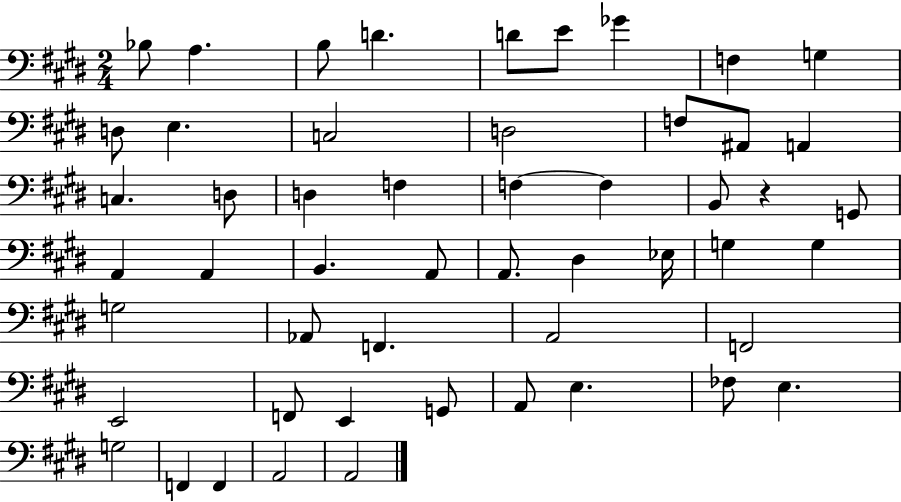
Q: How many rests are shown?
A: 1